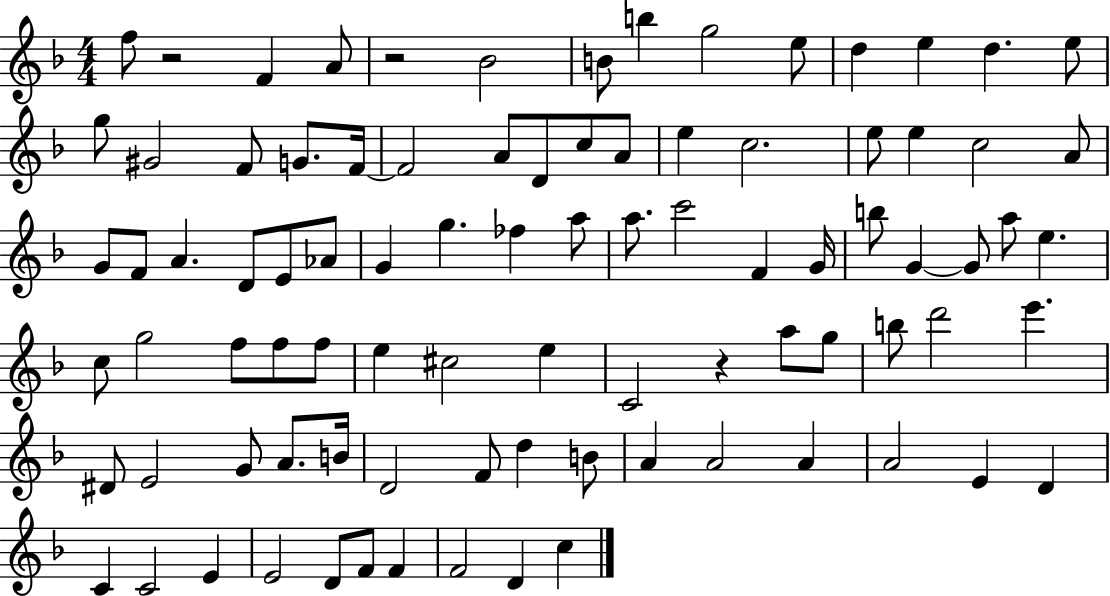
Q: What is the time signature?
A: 4/4